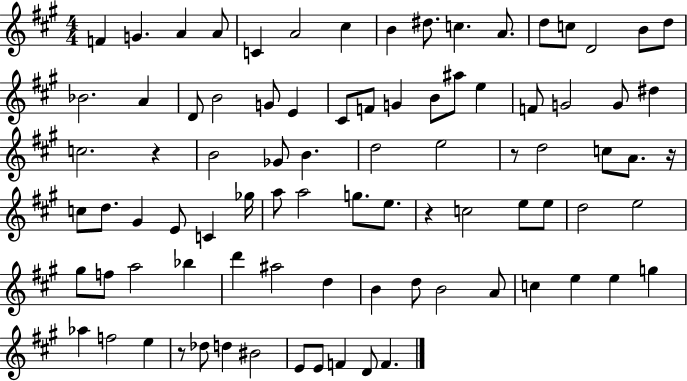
F4/q G4/q. A4/q A4/e C4/q A4/h C#5/q B4/q D#5/e. C5/q. A4/e. D5/e C5/e D4/h B4/e D5/e Bb4/h. A4/q D4/e B4/h G4/e E4/q C#4/e F4/e G4/q B4/e A#5/e E5/q F4/e G4/h G4/e D#5/q C5/h. R/q B4/h Gb4/e B4/q. D5/h E5/h R/e D5/h C5/e A4/e. R/s C5/e D5/e. G#4/q E4/e C4/q Gb5/s A5/e A5/h G5/e. E5/e. R/q C5/h E5/e E5/e D5/h E5/h G#5/e F5/e A5/h Bb5/q D6/q A#5/h D5/q B4/q D5/e B4/h A4/e C5/q E5/q E5/q G5/q Ab5/q F5/h E5/q R/e Db5/e D5/q B#4/h E4/e E4/e F4/q D4/e F4/q.